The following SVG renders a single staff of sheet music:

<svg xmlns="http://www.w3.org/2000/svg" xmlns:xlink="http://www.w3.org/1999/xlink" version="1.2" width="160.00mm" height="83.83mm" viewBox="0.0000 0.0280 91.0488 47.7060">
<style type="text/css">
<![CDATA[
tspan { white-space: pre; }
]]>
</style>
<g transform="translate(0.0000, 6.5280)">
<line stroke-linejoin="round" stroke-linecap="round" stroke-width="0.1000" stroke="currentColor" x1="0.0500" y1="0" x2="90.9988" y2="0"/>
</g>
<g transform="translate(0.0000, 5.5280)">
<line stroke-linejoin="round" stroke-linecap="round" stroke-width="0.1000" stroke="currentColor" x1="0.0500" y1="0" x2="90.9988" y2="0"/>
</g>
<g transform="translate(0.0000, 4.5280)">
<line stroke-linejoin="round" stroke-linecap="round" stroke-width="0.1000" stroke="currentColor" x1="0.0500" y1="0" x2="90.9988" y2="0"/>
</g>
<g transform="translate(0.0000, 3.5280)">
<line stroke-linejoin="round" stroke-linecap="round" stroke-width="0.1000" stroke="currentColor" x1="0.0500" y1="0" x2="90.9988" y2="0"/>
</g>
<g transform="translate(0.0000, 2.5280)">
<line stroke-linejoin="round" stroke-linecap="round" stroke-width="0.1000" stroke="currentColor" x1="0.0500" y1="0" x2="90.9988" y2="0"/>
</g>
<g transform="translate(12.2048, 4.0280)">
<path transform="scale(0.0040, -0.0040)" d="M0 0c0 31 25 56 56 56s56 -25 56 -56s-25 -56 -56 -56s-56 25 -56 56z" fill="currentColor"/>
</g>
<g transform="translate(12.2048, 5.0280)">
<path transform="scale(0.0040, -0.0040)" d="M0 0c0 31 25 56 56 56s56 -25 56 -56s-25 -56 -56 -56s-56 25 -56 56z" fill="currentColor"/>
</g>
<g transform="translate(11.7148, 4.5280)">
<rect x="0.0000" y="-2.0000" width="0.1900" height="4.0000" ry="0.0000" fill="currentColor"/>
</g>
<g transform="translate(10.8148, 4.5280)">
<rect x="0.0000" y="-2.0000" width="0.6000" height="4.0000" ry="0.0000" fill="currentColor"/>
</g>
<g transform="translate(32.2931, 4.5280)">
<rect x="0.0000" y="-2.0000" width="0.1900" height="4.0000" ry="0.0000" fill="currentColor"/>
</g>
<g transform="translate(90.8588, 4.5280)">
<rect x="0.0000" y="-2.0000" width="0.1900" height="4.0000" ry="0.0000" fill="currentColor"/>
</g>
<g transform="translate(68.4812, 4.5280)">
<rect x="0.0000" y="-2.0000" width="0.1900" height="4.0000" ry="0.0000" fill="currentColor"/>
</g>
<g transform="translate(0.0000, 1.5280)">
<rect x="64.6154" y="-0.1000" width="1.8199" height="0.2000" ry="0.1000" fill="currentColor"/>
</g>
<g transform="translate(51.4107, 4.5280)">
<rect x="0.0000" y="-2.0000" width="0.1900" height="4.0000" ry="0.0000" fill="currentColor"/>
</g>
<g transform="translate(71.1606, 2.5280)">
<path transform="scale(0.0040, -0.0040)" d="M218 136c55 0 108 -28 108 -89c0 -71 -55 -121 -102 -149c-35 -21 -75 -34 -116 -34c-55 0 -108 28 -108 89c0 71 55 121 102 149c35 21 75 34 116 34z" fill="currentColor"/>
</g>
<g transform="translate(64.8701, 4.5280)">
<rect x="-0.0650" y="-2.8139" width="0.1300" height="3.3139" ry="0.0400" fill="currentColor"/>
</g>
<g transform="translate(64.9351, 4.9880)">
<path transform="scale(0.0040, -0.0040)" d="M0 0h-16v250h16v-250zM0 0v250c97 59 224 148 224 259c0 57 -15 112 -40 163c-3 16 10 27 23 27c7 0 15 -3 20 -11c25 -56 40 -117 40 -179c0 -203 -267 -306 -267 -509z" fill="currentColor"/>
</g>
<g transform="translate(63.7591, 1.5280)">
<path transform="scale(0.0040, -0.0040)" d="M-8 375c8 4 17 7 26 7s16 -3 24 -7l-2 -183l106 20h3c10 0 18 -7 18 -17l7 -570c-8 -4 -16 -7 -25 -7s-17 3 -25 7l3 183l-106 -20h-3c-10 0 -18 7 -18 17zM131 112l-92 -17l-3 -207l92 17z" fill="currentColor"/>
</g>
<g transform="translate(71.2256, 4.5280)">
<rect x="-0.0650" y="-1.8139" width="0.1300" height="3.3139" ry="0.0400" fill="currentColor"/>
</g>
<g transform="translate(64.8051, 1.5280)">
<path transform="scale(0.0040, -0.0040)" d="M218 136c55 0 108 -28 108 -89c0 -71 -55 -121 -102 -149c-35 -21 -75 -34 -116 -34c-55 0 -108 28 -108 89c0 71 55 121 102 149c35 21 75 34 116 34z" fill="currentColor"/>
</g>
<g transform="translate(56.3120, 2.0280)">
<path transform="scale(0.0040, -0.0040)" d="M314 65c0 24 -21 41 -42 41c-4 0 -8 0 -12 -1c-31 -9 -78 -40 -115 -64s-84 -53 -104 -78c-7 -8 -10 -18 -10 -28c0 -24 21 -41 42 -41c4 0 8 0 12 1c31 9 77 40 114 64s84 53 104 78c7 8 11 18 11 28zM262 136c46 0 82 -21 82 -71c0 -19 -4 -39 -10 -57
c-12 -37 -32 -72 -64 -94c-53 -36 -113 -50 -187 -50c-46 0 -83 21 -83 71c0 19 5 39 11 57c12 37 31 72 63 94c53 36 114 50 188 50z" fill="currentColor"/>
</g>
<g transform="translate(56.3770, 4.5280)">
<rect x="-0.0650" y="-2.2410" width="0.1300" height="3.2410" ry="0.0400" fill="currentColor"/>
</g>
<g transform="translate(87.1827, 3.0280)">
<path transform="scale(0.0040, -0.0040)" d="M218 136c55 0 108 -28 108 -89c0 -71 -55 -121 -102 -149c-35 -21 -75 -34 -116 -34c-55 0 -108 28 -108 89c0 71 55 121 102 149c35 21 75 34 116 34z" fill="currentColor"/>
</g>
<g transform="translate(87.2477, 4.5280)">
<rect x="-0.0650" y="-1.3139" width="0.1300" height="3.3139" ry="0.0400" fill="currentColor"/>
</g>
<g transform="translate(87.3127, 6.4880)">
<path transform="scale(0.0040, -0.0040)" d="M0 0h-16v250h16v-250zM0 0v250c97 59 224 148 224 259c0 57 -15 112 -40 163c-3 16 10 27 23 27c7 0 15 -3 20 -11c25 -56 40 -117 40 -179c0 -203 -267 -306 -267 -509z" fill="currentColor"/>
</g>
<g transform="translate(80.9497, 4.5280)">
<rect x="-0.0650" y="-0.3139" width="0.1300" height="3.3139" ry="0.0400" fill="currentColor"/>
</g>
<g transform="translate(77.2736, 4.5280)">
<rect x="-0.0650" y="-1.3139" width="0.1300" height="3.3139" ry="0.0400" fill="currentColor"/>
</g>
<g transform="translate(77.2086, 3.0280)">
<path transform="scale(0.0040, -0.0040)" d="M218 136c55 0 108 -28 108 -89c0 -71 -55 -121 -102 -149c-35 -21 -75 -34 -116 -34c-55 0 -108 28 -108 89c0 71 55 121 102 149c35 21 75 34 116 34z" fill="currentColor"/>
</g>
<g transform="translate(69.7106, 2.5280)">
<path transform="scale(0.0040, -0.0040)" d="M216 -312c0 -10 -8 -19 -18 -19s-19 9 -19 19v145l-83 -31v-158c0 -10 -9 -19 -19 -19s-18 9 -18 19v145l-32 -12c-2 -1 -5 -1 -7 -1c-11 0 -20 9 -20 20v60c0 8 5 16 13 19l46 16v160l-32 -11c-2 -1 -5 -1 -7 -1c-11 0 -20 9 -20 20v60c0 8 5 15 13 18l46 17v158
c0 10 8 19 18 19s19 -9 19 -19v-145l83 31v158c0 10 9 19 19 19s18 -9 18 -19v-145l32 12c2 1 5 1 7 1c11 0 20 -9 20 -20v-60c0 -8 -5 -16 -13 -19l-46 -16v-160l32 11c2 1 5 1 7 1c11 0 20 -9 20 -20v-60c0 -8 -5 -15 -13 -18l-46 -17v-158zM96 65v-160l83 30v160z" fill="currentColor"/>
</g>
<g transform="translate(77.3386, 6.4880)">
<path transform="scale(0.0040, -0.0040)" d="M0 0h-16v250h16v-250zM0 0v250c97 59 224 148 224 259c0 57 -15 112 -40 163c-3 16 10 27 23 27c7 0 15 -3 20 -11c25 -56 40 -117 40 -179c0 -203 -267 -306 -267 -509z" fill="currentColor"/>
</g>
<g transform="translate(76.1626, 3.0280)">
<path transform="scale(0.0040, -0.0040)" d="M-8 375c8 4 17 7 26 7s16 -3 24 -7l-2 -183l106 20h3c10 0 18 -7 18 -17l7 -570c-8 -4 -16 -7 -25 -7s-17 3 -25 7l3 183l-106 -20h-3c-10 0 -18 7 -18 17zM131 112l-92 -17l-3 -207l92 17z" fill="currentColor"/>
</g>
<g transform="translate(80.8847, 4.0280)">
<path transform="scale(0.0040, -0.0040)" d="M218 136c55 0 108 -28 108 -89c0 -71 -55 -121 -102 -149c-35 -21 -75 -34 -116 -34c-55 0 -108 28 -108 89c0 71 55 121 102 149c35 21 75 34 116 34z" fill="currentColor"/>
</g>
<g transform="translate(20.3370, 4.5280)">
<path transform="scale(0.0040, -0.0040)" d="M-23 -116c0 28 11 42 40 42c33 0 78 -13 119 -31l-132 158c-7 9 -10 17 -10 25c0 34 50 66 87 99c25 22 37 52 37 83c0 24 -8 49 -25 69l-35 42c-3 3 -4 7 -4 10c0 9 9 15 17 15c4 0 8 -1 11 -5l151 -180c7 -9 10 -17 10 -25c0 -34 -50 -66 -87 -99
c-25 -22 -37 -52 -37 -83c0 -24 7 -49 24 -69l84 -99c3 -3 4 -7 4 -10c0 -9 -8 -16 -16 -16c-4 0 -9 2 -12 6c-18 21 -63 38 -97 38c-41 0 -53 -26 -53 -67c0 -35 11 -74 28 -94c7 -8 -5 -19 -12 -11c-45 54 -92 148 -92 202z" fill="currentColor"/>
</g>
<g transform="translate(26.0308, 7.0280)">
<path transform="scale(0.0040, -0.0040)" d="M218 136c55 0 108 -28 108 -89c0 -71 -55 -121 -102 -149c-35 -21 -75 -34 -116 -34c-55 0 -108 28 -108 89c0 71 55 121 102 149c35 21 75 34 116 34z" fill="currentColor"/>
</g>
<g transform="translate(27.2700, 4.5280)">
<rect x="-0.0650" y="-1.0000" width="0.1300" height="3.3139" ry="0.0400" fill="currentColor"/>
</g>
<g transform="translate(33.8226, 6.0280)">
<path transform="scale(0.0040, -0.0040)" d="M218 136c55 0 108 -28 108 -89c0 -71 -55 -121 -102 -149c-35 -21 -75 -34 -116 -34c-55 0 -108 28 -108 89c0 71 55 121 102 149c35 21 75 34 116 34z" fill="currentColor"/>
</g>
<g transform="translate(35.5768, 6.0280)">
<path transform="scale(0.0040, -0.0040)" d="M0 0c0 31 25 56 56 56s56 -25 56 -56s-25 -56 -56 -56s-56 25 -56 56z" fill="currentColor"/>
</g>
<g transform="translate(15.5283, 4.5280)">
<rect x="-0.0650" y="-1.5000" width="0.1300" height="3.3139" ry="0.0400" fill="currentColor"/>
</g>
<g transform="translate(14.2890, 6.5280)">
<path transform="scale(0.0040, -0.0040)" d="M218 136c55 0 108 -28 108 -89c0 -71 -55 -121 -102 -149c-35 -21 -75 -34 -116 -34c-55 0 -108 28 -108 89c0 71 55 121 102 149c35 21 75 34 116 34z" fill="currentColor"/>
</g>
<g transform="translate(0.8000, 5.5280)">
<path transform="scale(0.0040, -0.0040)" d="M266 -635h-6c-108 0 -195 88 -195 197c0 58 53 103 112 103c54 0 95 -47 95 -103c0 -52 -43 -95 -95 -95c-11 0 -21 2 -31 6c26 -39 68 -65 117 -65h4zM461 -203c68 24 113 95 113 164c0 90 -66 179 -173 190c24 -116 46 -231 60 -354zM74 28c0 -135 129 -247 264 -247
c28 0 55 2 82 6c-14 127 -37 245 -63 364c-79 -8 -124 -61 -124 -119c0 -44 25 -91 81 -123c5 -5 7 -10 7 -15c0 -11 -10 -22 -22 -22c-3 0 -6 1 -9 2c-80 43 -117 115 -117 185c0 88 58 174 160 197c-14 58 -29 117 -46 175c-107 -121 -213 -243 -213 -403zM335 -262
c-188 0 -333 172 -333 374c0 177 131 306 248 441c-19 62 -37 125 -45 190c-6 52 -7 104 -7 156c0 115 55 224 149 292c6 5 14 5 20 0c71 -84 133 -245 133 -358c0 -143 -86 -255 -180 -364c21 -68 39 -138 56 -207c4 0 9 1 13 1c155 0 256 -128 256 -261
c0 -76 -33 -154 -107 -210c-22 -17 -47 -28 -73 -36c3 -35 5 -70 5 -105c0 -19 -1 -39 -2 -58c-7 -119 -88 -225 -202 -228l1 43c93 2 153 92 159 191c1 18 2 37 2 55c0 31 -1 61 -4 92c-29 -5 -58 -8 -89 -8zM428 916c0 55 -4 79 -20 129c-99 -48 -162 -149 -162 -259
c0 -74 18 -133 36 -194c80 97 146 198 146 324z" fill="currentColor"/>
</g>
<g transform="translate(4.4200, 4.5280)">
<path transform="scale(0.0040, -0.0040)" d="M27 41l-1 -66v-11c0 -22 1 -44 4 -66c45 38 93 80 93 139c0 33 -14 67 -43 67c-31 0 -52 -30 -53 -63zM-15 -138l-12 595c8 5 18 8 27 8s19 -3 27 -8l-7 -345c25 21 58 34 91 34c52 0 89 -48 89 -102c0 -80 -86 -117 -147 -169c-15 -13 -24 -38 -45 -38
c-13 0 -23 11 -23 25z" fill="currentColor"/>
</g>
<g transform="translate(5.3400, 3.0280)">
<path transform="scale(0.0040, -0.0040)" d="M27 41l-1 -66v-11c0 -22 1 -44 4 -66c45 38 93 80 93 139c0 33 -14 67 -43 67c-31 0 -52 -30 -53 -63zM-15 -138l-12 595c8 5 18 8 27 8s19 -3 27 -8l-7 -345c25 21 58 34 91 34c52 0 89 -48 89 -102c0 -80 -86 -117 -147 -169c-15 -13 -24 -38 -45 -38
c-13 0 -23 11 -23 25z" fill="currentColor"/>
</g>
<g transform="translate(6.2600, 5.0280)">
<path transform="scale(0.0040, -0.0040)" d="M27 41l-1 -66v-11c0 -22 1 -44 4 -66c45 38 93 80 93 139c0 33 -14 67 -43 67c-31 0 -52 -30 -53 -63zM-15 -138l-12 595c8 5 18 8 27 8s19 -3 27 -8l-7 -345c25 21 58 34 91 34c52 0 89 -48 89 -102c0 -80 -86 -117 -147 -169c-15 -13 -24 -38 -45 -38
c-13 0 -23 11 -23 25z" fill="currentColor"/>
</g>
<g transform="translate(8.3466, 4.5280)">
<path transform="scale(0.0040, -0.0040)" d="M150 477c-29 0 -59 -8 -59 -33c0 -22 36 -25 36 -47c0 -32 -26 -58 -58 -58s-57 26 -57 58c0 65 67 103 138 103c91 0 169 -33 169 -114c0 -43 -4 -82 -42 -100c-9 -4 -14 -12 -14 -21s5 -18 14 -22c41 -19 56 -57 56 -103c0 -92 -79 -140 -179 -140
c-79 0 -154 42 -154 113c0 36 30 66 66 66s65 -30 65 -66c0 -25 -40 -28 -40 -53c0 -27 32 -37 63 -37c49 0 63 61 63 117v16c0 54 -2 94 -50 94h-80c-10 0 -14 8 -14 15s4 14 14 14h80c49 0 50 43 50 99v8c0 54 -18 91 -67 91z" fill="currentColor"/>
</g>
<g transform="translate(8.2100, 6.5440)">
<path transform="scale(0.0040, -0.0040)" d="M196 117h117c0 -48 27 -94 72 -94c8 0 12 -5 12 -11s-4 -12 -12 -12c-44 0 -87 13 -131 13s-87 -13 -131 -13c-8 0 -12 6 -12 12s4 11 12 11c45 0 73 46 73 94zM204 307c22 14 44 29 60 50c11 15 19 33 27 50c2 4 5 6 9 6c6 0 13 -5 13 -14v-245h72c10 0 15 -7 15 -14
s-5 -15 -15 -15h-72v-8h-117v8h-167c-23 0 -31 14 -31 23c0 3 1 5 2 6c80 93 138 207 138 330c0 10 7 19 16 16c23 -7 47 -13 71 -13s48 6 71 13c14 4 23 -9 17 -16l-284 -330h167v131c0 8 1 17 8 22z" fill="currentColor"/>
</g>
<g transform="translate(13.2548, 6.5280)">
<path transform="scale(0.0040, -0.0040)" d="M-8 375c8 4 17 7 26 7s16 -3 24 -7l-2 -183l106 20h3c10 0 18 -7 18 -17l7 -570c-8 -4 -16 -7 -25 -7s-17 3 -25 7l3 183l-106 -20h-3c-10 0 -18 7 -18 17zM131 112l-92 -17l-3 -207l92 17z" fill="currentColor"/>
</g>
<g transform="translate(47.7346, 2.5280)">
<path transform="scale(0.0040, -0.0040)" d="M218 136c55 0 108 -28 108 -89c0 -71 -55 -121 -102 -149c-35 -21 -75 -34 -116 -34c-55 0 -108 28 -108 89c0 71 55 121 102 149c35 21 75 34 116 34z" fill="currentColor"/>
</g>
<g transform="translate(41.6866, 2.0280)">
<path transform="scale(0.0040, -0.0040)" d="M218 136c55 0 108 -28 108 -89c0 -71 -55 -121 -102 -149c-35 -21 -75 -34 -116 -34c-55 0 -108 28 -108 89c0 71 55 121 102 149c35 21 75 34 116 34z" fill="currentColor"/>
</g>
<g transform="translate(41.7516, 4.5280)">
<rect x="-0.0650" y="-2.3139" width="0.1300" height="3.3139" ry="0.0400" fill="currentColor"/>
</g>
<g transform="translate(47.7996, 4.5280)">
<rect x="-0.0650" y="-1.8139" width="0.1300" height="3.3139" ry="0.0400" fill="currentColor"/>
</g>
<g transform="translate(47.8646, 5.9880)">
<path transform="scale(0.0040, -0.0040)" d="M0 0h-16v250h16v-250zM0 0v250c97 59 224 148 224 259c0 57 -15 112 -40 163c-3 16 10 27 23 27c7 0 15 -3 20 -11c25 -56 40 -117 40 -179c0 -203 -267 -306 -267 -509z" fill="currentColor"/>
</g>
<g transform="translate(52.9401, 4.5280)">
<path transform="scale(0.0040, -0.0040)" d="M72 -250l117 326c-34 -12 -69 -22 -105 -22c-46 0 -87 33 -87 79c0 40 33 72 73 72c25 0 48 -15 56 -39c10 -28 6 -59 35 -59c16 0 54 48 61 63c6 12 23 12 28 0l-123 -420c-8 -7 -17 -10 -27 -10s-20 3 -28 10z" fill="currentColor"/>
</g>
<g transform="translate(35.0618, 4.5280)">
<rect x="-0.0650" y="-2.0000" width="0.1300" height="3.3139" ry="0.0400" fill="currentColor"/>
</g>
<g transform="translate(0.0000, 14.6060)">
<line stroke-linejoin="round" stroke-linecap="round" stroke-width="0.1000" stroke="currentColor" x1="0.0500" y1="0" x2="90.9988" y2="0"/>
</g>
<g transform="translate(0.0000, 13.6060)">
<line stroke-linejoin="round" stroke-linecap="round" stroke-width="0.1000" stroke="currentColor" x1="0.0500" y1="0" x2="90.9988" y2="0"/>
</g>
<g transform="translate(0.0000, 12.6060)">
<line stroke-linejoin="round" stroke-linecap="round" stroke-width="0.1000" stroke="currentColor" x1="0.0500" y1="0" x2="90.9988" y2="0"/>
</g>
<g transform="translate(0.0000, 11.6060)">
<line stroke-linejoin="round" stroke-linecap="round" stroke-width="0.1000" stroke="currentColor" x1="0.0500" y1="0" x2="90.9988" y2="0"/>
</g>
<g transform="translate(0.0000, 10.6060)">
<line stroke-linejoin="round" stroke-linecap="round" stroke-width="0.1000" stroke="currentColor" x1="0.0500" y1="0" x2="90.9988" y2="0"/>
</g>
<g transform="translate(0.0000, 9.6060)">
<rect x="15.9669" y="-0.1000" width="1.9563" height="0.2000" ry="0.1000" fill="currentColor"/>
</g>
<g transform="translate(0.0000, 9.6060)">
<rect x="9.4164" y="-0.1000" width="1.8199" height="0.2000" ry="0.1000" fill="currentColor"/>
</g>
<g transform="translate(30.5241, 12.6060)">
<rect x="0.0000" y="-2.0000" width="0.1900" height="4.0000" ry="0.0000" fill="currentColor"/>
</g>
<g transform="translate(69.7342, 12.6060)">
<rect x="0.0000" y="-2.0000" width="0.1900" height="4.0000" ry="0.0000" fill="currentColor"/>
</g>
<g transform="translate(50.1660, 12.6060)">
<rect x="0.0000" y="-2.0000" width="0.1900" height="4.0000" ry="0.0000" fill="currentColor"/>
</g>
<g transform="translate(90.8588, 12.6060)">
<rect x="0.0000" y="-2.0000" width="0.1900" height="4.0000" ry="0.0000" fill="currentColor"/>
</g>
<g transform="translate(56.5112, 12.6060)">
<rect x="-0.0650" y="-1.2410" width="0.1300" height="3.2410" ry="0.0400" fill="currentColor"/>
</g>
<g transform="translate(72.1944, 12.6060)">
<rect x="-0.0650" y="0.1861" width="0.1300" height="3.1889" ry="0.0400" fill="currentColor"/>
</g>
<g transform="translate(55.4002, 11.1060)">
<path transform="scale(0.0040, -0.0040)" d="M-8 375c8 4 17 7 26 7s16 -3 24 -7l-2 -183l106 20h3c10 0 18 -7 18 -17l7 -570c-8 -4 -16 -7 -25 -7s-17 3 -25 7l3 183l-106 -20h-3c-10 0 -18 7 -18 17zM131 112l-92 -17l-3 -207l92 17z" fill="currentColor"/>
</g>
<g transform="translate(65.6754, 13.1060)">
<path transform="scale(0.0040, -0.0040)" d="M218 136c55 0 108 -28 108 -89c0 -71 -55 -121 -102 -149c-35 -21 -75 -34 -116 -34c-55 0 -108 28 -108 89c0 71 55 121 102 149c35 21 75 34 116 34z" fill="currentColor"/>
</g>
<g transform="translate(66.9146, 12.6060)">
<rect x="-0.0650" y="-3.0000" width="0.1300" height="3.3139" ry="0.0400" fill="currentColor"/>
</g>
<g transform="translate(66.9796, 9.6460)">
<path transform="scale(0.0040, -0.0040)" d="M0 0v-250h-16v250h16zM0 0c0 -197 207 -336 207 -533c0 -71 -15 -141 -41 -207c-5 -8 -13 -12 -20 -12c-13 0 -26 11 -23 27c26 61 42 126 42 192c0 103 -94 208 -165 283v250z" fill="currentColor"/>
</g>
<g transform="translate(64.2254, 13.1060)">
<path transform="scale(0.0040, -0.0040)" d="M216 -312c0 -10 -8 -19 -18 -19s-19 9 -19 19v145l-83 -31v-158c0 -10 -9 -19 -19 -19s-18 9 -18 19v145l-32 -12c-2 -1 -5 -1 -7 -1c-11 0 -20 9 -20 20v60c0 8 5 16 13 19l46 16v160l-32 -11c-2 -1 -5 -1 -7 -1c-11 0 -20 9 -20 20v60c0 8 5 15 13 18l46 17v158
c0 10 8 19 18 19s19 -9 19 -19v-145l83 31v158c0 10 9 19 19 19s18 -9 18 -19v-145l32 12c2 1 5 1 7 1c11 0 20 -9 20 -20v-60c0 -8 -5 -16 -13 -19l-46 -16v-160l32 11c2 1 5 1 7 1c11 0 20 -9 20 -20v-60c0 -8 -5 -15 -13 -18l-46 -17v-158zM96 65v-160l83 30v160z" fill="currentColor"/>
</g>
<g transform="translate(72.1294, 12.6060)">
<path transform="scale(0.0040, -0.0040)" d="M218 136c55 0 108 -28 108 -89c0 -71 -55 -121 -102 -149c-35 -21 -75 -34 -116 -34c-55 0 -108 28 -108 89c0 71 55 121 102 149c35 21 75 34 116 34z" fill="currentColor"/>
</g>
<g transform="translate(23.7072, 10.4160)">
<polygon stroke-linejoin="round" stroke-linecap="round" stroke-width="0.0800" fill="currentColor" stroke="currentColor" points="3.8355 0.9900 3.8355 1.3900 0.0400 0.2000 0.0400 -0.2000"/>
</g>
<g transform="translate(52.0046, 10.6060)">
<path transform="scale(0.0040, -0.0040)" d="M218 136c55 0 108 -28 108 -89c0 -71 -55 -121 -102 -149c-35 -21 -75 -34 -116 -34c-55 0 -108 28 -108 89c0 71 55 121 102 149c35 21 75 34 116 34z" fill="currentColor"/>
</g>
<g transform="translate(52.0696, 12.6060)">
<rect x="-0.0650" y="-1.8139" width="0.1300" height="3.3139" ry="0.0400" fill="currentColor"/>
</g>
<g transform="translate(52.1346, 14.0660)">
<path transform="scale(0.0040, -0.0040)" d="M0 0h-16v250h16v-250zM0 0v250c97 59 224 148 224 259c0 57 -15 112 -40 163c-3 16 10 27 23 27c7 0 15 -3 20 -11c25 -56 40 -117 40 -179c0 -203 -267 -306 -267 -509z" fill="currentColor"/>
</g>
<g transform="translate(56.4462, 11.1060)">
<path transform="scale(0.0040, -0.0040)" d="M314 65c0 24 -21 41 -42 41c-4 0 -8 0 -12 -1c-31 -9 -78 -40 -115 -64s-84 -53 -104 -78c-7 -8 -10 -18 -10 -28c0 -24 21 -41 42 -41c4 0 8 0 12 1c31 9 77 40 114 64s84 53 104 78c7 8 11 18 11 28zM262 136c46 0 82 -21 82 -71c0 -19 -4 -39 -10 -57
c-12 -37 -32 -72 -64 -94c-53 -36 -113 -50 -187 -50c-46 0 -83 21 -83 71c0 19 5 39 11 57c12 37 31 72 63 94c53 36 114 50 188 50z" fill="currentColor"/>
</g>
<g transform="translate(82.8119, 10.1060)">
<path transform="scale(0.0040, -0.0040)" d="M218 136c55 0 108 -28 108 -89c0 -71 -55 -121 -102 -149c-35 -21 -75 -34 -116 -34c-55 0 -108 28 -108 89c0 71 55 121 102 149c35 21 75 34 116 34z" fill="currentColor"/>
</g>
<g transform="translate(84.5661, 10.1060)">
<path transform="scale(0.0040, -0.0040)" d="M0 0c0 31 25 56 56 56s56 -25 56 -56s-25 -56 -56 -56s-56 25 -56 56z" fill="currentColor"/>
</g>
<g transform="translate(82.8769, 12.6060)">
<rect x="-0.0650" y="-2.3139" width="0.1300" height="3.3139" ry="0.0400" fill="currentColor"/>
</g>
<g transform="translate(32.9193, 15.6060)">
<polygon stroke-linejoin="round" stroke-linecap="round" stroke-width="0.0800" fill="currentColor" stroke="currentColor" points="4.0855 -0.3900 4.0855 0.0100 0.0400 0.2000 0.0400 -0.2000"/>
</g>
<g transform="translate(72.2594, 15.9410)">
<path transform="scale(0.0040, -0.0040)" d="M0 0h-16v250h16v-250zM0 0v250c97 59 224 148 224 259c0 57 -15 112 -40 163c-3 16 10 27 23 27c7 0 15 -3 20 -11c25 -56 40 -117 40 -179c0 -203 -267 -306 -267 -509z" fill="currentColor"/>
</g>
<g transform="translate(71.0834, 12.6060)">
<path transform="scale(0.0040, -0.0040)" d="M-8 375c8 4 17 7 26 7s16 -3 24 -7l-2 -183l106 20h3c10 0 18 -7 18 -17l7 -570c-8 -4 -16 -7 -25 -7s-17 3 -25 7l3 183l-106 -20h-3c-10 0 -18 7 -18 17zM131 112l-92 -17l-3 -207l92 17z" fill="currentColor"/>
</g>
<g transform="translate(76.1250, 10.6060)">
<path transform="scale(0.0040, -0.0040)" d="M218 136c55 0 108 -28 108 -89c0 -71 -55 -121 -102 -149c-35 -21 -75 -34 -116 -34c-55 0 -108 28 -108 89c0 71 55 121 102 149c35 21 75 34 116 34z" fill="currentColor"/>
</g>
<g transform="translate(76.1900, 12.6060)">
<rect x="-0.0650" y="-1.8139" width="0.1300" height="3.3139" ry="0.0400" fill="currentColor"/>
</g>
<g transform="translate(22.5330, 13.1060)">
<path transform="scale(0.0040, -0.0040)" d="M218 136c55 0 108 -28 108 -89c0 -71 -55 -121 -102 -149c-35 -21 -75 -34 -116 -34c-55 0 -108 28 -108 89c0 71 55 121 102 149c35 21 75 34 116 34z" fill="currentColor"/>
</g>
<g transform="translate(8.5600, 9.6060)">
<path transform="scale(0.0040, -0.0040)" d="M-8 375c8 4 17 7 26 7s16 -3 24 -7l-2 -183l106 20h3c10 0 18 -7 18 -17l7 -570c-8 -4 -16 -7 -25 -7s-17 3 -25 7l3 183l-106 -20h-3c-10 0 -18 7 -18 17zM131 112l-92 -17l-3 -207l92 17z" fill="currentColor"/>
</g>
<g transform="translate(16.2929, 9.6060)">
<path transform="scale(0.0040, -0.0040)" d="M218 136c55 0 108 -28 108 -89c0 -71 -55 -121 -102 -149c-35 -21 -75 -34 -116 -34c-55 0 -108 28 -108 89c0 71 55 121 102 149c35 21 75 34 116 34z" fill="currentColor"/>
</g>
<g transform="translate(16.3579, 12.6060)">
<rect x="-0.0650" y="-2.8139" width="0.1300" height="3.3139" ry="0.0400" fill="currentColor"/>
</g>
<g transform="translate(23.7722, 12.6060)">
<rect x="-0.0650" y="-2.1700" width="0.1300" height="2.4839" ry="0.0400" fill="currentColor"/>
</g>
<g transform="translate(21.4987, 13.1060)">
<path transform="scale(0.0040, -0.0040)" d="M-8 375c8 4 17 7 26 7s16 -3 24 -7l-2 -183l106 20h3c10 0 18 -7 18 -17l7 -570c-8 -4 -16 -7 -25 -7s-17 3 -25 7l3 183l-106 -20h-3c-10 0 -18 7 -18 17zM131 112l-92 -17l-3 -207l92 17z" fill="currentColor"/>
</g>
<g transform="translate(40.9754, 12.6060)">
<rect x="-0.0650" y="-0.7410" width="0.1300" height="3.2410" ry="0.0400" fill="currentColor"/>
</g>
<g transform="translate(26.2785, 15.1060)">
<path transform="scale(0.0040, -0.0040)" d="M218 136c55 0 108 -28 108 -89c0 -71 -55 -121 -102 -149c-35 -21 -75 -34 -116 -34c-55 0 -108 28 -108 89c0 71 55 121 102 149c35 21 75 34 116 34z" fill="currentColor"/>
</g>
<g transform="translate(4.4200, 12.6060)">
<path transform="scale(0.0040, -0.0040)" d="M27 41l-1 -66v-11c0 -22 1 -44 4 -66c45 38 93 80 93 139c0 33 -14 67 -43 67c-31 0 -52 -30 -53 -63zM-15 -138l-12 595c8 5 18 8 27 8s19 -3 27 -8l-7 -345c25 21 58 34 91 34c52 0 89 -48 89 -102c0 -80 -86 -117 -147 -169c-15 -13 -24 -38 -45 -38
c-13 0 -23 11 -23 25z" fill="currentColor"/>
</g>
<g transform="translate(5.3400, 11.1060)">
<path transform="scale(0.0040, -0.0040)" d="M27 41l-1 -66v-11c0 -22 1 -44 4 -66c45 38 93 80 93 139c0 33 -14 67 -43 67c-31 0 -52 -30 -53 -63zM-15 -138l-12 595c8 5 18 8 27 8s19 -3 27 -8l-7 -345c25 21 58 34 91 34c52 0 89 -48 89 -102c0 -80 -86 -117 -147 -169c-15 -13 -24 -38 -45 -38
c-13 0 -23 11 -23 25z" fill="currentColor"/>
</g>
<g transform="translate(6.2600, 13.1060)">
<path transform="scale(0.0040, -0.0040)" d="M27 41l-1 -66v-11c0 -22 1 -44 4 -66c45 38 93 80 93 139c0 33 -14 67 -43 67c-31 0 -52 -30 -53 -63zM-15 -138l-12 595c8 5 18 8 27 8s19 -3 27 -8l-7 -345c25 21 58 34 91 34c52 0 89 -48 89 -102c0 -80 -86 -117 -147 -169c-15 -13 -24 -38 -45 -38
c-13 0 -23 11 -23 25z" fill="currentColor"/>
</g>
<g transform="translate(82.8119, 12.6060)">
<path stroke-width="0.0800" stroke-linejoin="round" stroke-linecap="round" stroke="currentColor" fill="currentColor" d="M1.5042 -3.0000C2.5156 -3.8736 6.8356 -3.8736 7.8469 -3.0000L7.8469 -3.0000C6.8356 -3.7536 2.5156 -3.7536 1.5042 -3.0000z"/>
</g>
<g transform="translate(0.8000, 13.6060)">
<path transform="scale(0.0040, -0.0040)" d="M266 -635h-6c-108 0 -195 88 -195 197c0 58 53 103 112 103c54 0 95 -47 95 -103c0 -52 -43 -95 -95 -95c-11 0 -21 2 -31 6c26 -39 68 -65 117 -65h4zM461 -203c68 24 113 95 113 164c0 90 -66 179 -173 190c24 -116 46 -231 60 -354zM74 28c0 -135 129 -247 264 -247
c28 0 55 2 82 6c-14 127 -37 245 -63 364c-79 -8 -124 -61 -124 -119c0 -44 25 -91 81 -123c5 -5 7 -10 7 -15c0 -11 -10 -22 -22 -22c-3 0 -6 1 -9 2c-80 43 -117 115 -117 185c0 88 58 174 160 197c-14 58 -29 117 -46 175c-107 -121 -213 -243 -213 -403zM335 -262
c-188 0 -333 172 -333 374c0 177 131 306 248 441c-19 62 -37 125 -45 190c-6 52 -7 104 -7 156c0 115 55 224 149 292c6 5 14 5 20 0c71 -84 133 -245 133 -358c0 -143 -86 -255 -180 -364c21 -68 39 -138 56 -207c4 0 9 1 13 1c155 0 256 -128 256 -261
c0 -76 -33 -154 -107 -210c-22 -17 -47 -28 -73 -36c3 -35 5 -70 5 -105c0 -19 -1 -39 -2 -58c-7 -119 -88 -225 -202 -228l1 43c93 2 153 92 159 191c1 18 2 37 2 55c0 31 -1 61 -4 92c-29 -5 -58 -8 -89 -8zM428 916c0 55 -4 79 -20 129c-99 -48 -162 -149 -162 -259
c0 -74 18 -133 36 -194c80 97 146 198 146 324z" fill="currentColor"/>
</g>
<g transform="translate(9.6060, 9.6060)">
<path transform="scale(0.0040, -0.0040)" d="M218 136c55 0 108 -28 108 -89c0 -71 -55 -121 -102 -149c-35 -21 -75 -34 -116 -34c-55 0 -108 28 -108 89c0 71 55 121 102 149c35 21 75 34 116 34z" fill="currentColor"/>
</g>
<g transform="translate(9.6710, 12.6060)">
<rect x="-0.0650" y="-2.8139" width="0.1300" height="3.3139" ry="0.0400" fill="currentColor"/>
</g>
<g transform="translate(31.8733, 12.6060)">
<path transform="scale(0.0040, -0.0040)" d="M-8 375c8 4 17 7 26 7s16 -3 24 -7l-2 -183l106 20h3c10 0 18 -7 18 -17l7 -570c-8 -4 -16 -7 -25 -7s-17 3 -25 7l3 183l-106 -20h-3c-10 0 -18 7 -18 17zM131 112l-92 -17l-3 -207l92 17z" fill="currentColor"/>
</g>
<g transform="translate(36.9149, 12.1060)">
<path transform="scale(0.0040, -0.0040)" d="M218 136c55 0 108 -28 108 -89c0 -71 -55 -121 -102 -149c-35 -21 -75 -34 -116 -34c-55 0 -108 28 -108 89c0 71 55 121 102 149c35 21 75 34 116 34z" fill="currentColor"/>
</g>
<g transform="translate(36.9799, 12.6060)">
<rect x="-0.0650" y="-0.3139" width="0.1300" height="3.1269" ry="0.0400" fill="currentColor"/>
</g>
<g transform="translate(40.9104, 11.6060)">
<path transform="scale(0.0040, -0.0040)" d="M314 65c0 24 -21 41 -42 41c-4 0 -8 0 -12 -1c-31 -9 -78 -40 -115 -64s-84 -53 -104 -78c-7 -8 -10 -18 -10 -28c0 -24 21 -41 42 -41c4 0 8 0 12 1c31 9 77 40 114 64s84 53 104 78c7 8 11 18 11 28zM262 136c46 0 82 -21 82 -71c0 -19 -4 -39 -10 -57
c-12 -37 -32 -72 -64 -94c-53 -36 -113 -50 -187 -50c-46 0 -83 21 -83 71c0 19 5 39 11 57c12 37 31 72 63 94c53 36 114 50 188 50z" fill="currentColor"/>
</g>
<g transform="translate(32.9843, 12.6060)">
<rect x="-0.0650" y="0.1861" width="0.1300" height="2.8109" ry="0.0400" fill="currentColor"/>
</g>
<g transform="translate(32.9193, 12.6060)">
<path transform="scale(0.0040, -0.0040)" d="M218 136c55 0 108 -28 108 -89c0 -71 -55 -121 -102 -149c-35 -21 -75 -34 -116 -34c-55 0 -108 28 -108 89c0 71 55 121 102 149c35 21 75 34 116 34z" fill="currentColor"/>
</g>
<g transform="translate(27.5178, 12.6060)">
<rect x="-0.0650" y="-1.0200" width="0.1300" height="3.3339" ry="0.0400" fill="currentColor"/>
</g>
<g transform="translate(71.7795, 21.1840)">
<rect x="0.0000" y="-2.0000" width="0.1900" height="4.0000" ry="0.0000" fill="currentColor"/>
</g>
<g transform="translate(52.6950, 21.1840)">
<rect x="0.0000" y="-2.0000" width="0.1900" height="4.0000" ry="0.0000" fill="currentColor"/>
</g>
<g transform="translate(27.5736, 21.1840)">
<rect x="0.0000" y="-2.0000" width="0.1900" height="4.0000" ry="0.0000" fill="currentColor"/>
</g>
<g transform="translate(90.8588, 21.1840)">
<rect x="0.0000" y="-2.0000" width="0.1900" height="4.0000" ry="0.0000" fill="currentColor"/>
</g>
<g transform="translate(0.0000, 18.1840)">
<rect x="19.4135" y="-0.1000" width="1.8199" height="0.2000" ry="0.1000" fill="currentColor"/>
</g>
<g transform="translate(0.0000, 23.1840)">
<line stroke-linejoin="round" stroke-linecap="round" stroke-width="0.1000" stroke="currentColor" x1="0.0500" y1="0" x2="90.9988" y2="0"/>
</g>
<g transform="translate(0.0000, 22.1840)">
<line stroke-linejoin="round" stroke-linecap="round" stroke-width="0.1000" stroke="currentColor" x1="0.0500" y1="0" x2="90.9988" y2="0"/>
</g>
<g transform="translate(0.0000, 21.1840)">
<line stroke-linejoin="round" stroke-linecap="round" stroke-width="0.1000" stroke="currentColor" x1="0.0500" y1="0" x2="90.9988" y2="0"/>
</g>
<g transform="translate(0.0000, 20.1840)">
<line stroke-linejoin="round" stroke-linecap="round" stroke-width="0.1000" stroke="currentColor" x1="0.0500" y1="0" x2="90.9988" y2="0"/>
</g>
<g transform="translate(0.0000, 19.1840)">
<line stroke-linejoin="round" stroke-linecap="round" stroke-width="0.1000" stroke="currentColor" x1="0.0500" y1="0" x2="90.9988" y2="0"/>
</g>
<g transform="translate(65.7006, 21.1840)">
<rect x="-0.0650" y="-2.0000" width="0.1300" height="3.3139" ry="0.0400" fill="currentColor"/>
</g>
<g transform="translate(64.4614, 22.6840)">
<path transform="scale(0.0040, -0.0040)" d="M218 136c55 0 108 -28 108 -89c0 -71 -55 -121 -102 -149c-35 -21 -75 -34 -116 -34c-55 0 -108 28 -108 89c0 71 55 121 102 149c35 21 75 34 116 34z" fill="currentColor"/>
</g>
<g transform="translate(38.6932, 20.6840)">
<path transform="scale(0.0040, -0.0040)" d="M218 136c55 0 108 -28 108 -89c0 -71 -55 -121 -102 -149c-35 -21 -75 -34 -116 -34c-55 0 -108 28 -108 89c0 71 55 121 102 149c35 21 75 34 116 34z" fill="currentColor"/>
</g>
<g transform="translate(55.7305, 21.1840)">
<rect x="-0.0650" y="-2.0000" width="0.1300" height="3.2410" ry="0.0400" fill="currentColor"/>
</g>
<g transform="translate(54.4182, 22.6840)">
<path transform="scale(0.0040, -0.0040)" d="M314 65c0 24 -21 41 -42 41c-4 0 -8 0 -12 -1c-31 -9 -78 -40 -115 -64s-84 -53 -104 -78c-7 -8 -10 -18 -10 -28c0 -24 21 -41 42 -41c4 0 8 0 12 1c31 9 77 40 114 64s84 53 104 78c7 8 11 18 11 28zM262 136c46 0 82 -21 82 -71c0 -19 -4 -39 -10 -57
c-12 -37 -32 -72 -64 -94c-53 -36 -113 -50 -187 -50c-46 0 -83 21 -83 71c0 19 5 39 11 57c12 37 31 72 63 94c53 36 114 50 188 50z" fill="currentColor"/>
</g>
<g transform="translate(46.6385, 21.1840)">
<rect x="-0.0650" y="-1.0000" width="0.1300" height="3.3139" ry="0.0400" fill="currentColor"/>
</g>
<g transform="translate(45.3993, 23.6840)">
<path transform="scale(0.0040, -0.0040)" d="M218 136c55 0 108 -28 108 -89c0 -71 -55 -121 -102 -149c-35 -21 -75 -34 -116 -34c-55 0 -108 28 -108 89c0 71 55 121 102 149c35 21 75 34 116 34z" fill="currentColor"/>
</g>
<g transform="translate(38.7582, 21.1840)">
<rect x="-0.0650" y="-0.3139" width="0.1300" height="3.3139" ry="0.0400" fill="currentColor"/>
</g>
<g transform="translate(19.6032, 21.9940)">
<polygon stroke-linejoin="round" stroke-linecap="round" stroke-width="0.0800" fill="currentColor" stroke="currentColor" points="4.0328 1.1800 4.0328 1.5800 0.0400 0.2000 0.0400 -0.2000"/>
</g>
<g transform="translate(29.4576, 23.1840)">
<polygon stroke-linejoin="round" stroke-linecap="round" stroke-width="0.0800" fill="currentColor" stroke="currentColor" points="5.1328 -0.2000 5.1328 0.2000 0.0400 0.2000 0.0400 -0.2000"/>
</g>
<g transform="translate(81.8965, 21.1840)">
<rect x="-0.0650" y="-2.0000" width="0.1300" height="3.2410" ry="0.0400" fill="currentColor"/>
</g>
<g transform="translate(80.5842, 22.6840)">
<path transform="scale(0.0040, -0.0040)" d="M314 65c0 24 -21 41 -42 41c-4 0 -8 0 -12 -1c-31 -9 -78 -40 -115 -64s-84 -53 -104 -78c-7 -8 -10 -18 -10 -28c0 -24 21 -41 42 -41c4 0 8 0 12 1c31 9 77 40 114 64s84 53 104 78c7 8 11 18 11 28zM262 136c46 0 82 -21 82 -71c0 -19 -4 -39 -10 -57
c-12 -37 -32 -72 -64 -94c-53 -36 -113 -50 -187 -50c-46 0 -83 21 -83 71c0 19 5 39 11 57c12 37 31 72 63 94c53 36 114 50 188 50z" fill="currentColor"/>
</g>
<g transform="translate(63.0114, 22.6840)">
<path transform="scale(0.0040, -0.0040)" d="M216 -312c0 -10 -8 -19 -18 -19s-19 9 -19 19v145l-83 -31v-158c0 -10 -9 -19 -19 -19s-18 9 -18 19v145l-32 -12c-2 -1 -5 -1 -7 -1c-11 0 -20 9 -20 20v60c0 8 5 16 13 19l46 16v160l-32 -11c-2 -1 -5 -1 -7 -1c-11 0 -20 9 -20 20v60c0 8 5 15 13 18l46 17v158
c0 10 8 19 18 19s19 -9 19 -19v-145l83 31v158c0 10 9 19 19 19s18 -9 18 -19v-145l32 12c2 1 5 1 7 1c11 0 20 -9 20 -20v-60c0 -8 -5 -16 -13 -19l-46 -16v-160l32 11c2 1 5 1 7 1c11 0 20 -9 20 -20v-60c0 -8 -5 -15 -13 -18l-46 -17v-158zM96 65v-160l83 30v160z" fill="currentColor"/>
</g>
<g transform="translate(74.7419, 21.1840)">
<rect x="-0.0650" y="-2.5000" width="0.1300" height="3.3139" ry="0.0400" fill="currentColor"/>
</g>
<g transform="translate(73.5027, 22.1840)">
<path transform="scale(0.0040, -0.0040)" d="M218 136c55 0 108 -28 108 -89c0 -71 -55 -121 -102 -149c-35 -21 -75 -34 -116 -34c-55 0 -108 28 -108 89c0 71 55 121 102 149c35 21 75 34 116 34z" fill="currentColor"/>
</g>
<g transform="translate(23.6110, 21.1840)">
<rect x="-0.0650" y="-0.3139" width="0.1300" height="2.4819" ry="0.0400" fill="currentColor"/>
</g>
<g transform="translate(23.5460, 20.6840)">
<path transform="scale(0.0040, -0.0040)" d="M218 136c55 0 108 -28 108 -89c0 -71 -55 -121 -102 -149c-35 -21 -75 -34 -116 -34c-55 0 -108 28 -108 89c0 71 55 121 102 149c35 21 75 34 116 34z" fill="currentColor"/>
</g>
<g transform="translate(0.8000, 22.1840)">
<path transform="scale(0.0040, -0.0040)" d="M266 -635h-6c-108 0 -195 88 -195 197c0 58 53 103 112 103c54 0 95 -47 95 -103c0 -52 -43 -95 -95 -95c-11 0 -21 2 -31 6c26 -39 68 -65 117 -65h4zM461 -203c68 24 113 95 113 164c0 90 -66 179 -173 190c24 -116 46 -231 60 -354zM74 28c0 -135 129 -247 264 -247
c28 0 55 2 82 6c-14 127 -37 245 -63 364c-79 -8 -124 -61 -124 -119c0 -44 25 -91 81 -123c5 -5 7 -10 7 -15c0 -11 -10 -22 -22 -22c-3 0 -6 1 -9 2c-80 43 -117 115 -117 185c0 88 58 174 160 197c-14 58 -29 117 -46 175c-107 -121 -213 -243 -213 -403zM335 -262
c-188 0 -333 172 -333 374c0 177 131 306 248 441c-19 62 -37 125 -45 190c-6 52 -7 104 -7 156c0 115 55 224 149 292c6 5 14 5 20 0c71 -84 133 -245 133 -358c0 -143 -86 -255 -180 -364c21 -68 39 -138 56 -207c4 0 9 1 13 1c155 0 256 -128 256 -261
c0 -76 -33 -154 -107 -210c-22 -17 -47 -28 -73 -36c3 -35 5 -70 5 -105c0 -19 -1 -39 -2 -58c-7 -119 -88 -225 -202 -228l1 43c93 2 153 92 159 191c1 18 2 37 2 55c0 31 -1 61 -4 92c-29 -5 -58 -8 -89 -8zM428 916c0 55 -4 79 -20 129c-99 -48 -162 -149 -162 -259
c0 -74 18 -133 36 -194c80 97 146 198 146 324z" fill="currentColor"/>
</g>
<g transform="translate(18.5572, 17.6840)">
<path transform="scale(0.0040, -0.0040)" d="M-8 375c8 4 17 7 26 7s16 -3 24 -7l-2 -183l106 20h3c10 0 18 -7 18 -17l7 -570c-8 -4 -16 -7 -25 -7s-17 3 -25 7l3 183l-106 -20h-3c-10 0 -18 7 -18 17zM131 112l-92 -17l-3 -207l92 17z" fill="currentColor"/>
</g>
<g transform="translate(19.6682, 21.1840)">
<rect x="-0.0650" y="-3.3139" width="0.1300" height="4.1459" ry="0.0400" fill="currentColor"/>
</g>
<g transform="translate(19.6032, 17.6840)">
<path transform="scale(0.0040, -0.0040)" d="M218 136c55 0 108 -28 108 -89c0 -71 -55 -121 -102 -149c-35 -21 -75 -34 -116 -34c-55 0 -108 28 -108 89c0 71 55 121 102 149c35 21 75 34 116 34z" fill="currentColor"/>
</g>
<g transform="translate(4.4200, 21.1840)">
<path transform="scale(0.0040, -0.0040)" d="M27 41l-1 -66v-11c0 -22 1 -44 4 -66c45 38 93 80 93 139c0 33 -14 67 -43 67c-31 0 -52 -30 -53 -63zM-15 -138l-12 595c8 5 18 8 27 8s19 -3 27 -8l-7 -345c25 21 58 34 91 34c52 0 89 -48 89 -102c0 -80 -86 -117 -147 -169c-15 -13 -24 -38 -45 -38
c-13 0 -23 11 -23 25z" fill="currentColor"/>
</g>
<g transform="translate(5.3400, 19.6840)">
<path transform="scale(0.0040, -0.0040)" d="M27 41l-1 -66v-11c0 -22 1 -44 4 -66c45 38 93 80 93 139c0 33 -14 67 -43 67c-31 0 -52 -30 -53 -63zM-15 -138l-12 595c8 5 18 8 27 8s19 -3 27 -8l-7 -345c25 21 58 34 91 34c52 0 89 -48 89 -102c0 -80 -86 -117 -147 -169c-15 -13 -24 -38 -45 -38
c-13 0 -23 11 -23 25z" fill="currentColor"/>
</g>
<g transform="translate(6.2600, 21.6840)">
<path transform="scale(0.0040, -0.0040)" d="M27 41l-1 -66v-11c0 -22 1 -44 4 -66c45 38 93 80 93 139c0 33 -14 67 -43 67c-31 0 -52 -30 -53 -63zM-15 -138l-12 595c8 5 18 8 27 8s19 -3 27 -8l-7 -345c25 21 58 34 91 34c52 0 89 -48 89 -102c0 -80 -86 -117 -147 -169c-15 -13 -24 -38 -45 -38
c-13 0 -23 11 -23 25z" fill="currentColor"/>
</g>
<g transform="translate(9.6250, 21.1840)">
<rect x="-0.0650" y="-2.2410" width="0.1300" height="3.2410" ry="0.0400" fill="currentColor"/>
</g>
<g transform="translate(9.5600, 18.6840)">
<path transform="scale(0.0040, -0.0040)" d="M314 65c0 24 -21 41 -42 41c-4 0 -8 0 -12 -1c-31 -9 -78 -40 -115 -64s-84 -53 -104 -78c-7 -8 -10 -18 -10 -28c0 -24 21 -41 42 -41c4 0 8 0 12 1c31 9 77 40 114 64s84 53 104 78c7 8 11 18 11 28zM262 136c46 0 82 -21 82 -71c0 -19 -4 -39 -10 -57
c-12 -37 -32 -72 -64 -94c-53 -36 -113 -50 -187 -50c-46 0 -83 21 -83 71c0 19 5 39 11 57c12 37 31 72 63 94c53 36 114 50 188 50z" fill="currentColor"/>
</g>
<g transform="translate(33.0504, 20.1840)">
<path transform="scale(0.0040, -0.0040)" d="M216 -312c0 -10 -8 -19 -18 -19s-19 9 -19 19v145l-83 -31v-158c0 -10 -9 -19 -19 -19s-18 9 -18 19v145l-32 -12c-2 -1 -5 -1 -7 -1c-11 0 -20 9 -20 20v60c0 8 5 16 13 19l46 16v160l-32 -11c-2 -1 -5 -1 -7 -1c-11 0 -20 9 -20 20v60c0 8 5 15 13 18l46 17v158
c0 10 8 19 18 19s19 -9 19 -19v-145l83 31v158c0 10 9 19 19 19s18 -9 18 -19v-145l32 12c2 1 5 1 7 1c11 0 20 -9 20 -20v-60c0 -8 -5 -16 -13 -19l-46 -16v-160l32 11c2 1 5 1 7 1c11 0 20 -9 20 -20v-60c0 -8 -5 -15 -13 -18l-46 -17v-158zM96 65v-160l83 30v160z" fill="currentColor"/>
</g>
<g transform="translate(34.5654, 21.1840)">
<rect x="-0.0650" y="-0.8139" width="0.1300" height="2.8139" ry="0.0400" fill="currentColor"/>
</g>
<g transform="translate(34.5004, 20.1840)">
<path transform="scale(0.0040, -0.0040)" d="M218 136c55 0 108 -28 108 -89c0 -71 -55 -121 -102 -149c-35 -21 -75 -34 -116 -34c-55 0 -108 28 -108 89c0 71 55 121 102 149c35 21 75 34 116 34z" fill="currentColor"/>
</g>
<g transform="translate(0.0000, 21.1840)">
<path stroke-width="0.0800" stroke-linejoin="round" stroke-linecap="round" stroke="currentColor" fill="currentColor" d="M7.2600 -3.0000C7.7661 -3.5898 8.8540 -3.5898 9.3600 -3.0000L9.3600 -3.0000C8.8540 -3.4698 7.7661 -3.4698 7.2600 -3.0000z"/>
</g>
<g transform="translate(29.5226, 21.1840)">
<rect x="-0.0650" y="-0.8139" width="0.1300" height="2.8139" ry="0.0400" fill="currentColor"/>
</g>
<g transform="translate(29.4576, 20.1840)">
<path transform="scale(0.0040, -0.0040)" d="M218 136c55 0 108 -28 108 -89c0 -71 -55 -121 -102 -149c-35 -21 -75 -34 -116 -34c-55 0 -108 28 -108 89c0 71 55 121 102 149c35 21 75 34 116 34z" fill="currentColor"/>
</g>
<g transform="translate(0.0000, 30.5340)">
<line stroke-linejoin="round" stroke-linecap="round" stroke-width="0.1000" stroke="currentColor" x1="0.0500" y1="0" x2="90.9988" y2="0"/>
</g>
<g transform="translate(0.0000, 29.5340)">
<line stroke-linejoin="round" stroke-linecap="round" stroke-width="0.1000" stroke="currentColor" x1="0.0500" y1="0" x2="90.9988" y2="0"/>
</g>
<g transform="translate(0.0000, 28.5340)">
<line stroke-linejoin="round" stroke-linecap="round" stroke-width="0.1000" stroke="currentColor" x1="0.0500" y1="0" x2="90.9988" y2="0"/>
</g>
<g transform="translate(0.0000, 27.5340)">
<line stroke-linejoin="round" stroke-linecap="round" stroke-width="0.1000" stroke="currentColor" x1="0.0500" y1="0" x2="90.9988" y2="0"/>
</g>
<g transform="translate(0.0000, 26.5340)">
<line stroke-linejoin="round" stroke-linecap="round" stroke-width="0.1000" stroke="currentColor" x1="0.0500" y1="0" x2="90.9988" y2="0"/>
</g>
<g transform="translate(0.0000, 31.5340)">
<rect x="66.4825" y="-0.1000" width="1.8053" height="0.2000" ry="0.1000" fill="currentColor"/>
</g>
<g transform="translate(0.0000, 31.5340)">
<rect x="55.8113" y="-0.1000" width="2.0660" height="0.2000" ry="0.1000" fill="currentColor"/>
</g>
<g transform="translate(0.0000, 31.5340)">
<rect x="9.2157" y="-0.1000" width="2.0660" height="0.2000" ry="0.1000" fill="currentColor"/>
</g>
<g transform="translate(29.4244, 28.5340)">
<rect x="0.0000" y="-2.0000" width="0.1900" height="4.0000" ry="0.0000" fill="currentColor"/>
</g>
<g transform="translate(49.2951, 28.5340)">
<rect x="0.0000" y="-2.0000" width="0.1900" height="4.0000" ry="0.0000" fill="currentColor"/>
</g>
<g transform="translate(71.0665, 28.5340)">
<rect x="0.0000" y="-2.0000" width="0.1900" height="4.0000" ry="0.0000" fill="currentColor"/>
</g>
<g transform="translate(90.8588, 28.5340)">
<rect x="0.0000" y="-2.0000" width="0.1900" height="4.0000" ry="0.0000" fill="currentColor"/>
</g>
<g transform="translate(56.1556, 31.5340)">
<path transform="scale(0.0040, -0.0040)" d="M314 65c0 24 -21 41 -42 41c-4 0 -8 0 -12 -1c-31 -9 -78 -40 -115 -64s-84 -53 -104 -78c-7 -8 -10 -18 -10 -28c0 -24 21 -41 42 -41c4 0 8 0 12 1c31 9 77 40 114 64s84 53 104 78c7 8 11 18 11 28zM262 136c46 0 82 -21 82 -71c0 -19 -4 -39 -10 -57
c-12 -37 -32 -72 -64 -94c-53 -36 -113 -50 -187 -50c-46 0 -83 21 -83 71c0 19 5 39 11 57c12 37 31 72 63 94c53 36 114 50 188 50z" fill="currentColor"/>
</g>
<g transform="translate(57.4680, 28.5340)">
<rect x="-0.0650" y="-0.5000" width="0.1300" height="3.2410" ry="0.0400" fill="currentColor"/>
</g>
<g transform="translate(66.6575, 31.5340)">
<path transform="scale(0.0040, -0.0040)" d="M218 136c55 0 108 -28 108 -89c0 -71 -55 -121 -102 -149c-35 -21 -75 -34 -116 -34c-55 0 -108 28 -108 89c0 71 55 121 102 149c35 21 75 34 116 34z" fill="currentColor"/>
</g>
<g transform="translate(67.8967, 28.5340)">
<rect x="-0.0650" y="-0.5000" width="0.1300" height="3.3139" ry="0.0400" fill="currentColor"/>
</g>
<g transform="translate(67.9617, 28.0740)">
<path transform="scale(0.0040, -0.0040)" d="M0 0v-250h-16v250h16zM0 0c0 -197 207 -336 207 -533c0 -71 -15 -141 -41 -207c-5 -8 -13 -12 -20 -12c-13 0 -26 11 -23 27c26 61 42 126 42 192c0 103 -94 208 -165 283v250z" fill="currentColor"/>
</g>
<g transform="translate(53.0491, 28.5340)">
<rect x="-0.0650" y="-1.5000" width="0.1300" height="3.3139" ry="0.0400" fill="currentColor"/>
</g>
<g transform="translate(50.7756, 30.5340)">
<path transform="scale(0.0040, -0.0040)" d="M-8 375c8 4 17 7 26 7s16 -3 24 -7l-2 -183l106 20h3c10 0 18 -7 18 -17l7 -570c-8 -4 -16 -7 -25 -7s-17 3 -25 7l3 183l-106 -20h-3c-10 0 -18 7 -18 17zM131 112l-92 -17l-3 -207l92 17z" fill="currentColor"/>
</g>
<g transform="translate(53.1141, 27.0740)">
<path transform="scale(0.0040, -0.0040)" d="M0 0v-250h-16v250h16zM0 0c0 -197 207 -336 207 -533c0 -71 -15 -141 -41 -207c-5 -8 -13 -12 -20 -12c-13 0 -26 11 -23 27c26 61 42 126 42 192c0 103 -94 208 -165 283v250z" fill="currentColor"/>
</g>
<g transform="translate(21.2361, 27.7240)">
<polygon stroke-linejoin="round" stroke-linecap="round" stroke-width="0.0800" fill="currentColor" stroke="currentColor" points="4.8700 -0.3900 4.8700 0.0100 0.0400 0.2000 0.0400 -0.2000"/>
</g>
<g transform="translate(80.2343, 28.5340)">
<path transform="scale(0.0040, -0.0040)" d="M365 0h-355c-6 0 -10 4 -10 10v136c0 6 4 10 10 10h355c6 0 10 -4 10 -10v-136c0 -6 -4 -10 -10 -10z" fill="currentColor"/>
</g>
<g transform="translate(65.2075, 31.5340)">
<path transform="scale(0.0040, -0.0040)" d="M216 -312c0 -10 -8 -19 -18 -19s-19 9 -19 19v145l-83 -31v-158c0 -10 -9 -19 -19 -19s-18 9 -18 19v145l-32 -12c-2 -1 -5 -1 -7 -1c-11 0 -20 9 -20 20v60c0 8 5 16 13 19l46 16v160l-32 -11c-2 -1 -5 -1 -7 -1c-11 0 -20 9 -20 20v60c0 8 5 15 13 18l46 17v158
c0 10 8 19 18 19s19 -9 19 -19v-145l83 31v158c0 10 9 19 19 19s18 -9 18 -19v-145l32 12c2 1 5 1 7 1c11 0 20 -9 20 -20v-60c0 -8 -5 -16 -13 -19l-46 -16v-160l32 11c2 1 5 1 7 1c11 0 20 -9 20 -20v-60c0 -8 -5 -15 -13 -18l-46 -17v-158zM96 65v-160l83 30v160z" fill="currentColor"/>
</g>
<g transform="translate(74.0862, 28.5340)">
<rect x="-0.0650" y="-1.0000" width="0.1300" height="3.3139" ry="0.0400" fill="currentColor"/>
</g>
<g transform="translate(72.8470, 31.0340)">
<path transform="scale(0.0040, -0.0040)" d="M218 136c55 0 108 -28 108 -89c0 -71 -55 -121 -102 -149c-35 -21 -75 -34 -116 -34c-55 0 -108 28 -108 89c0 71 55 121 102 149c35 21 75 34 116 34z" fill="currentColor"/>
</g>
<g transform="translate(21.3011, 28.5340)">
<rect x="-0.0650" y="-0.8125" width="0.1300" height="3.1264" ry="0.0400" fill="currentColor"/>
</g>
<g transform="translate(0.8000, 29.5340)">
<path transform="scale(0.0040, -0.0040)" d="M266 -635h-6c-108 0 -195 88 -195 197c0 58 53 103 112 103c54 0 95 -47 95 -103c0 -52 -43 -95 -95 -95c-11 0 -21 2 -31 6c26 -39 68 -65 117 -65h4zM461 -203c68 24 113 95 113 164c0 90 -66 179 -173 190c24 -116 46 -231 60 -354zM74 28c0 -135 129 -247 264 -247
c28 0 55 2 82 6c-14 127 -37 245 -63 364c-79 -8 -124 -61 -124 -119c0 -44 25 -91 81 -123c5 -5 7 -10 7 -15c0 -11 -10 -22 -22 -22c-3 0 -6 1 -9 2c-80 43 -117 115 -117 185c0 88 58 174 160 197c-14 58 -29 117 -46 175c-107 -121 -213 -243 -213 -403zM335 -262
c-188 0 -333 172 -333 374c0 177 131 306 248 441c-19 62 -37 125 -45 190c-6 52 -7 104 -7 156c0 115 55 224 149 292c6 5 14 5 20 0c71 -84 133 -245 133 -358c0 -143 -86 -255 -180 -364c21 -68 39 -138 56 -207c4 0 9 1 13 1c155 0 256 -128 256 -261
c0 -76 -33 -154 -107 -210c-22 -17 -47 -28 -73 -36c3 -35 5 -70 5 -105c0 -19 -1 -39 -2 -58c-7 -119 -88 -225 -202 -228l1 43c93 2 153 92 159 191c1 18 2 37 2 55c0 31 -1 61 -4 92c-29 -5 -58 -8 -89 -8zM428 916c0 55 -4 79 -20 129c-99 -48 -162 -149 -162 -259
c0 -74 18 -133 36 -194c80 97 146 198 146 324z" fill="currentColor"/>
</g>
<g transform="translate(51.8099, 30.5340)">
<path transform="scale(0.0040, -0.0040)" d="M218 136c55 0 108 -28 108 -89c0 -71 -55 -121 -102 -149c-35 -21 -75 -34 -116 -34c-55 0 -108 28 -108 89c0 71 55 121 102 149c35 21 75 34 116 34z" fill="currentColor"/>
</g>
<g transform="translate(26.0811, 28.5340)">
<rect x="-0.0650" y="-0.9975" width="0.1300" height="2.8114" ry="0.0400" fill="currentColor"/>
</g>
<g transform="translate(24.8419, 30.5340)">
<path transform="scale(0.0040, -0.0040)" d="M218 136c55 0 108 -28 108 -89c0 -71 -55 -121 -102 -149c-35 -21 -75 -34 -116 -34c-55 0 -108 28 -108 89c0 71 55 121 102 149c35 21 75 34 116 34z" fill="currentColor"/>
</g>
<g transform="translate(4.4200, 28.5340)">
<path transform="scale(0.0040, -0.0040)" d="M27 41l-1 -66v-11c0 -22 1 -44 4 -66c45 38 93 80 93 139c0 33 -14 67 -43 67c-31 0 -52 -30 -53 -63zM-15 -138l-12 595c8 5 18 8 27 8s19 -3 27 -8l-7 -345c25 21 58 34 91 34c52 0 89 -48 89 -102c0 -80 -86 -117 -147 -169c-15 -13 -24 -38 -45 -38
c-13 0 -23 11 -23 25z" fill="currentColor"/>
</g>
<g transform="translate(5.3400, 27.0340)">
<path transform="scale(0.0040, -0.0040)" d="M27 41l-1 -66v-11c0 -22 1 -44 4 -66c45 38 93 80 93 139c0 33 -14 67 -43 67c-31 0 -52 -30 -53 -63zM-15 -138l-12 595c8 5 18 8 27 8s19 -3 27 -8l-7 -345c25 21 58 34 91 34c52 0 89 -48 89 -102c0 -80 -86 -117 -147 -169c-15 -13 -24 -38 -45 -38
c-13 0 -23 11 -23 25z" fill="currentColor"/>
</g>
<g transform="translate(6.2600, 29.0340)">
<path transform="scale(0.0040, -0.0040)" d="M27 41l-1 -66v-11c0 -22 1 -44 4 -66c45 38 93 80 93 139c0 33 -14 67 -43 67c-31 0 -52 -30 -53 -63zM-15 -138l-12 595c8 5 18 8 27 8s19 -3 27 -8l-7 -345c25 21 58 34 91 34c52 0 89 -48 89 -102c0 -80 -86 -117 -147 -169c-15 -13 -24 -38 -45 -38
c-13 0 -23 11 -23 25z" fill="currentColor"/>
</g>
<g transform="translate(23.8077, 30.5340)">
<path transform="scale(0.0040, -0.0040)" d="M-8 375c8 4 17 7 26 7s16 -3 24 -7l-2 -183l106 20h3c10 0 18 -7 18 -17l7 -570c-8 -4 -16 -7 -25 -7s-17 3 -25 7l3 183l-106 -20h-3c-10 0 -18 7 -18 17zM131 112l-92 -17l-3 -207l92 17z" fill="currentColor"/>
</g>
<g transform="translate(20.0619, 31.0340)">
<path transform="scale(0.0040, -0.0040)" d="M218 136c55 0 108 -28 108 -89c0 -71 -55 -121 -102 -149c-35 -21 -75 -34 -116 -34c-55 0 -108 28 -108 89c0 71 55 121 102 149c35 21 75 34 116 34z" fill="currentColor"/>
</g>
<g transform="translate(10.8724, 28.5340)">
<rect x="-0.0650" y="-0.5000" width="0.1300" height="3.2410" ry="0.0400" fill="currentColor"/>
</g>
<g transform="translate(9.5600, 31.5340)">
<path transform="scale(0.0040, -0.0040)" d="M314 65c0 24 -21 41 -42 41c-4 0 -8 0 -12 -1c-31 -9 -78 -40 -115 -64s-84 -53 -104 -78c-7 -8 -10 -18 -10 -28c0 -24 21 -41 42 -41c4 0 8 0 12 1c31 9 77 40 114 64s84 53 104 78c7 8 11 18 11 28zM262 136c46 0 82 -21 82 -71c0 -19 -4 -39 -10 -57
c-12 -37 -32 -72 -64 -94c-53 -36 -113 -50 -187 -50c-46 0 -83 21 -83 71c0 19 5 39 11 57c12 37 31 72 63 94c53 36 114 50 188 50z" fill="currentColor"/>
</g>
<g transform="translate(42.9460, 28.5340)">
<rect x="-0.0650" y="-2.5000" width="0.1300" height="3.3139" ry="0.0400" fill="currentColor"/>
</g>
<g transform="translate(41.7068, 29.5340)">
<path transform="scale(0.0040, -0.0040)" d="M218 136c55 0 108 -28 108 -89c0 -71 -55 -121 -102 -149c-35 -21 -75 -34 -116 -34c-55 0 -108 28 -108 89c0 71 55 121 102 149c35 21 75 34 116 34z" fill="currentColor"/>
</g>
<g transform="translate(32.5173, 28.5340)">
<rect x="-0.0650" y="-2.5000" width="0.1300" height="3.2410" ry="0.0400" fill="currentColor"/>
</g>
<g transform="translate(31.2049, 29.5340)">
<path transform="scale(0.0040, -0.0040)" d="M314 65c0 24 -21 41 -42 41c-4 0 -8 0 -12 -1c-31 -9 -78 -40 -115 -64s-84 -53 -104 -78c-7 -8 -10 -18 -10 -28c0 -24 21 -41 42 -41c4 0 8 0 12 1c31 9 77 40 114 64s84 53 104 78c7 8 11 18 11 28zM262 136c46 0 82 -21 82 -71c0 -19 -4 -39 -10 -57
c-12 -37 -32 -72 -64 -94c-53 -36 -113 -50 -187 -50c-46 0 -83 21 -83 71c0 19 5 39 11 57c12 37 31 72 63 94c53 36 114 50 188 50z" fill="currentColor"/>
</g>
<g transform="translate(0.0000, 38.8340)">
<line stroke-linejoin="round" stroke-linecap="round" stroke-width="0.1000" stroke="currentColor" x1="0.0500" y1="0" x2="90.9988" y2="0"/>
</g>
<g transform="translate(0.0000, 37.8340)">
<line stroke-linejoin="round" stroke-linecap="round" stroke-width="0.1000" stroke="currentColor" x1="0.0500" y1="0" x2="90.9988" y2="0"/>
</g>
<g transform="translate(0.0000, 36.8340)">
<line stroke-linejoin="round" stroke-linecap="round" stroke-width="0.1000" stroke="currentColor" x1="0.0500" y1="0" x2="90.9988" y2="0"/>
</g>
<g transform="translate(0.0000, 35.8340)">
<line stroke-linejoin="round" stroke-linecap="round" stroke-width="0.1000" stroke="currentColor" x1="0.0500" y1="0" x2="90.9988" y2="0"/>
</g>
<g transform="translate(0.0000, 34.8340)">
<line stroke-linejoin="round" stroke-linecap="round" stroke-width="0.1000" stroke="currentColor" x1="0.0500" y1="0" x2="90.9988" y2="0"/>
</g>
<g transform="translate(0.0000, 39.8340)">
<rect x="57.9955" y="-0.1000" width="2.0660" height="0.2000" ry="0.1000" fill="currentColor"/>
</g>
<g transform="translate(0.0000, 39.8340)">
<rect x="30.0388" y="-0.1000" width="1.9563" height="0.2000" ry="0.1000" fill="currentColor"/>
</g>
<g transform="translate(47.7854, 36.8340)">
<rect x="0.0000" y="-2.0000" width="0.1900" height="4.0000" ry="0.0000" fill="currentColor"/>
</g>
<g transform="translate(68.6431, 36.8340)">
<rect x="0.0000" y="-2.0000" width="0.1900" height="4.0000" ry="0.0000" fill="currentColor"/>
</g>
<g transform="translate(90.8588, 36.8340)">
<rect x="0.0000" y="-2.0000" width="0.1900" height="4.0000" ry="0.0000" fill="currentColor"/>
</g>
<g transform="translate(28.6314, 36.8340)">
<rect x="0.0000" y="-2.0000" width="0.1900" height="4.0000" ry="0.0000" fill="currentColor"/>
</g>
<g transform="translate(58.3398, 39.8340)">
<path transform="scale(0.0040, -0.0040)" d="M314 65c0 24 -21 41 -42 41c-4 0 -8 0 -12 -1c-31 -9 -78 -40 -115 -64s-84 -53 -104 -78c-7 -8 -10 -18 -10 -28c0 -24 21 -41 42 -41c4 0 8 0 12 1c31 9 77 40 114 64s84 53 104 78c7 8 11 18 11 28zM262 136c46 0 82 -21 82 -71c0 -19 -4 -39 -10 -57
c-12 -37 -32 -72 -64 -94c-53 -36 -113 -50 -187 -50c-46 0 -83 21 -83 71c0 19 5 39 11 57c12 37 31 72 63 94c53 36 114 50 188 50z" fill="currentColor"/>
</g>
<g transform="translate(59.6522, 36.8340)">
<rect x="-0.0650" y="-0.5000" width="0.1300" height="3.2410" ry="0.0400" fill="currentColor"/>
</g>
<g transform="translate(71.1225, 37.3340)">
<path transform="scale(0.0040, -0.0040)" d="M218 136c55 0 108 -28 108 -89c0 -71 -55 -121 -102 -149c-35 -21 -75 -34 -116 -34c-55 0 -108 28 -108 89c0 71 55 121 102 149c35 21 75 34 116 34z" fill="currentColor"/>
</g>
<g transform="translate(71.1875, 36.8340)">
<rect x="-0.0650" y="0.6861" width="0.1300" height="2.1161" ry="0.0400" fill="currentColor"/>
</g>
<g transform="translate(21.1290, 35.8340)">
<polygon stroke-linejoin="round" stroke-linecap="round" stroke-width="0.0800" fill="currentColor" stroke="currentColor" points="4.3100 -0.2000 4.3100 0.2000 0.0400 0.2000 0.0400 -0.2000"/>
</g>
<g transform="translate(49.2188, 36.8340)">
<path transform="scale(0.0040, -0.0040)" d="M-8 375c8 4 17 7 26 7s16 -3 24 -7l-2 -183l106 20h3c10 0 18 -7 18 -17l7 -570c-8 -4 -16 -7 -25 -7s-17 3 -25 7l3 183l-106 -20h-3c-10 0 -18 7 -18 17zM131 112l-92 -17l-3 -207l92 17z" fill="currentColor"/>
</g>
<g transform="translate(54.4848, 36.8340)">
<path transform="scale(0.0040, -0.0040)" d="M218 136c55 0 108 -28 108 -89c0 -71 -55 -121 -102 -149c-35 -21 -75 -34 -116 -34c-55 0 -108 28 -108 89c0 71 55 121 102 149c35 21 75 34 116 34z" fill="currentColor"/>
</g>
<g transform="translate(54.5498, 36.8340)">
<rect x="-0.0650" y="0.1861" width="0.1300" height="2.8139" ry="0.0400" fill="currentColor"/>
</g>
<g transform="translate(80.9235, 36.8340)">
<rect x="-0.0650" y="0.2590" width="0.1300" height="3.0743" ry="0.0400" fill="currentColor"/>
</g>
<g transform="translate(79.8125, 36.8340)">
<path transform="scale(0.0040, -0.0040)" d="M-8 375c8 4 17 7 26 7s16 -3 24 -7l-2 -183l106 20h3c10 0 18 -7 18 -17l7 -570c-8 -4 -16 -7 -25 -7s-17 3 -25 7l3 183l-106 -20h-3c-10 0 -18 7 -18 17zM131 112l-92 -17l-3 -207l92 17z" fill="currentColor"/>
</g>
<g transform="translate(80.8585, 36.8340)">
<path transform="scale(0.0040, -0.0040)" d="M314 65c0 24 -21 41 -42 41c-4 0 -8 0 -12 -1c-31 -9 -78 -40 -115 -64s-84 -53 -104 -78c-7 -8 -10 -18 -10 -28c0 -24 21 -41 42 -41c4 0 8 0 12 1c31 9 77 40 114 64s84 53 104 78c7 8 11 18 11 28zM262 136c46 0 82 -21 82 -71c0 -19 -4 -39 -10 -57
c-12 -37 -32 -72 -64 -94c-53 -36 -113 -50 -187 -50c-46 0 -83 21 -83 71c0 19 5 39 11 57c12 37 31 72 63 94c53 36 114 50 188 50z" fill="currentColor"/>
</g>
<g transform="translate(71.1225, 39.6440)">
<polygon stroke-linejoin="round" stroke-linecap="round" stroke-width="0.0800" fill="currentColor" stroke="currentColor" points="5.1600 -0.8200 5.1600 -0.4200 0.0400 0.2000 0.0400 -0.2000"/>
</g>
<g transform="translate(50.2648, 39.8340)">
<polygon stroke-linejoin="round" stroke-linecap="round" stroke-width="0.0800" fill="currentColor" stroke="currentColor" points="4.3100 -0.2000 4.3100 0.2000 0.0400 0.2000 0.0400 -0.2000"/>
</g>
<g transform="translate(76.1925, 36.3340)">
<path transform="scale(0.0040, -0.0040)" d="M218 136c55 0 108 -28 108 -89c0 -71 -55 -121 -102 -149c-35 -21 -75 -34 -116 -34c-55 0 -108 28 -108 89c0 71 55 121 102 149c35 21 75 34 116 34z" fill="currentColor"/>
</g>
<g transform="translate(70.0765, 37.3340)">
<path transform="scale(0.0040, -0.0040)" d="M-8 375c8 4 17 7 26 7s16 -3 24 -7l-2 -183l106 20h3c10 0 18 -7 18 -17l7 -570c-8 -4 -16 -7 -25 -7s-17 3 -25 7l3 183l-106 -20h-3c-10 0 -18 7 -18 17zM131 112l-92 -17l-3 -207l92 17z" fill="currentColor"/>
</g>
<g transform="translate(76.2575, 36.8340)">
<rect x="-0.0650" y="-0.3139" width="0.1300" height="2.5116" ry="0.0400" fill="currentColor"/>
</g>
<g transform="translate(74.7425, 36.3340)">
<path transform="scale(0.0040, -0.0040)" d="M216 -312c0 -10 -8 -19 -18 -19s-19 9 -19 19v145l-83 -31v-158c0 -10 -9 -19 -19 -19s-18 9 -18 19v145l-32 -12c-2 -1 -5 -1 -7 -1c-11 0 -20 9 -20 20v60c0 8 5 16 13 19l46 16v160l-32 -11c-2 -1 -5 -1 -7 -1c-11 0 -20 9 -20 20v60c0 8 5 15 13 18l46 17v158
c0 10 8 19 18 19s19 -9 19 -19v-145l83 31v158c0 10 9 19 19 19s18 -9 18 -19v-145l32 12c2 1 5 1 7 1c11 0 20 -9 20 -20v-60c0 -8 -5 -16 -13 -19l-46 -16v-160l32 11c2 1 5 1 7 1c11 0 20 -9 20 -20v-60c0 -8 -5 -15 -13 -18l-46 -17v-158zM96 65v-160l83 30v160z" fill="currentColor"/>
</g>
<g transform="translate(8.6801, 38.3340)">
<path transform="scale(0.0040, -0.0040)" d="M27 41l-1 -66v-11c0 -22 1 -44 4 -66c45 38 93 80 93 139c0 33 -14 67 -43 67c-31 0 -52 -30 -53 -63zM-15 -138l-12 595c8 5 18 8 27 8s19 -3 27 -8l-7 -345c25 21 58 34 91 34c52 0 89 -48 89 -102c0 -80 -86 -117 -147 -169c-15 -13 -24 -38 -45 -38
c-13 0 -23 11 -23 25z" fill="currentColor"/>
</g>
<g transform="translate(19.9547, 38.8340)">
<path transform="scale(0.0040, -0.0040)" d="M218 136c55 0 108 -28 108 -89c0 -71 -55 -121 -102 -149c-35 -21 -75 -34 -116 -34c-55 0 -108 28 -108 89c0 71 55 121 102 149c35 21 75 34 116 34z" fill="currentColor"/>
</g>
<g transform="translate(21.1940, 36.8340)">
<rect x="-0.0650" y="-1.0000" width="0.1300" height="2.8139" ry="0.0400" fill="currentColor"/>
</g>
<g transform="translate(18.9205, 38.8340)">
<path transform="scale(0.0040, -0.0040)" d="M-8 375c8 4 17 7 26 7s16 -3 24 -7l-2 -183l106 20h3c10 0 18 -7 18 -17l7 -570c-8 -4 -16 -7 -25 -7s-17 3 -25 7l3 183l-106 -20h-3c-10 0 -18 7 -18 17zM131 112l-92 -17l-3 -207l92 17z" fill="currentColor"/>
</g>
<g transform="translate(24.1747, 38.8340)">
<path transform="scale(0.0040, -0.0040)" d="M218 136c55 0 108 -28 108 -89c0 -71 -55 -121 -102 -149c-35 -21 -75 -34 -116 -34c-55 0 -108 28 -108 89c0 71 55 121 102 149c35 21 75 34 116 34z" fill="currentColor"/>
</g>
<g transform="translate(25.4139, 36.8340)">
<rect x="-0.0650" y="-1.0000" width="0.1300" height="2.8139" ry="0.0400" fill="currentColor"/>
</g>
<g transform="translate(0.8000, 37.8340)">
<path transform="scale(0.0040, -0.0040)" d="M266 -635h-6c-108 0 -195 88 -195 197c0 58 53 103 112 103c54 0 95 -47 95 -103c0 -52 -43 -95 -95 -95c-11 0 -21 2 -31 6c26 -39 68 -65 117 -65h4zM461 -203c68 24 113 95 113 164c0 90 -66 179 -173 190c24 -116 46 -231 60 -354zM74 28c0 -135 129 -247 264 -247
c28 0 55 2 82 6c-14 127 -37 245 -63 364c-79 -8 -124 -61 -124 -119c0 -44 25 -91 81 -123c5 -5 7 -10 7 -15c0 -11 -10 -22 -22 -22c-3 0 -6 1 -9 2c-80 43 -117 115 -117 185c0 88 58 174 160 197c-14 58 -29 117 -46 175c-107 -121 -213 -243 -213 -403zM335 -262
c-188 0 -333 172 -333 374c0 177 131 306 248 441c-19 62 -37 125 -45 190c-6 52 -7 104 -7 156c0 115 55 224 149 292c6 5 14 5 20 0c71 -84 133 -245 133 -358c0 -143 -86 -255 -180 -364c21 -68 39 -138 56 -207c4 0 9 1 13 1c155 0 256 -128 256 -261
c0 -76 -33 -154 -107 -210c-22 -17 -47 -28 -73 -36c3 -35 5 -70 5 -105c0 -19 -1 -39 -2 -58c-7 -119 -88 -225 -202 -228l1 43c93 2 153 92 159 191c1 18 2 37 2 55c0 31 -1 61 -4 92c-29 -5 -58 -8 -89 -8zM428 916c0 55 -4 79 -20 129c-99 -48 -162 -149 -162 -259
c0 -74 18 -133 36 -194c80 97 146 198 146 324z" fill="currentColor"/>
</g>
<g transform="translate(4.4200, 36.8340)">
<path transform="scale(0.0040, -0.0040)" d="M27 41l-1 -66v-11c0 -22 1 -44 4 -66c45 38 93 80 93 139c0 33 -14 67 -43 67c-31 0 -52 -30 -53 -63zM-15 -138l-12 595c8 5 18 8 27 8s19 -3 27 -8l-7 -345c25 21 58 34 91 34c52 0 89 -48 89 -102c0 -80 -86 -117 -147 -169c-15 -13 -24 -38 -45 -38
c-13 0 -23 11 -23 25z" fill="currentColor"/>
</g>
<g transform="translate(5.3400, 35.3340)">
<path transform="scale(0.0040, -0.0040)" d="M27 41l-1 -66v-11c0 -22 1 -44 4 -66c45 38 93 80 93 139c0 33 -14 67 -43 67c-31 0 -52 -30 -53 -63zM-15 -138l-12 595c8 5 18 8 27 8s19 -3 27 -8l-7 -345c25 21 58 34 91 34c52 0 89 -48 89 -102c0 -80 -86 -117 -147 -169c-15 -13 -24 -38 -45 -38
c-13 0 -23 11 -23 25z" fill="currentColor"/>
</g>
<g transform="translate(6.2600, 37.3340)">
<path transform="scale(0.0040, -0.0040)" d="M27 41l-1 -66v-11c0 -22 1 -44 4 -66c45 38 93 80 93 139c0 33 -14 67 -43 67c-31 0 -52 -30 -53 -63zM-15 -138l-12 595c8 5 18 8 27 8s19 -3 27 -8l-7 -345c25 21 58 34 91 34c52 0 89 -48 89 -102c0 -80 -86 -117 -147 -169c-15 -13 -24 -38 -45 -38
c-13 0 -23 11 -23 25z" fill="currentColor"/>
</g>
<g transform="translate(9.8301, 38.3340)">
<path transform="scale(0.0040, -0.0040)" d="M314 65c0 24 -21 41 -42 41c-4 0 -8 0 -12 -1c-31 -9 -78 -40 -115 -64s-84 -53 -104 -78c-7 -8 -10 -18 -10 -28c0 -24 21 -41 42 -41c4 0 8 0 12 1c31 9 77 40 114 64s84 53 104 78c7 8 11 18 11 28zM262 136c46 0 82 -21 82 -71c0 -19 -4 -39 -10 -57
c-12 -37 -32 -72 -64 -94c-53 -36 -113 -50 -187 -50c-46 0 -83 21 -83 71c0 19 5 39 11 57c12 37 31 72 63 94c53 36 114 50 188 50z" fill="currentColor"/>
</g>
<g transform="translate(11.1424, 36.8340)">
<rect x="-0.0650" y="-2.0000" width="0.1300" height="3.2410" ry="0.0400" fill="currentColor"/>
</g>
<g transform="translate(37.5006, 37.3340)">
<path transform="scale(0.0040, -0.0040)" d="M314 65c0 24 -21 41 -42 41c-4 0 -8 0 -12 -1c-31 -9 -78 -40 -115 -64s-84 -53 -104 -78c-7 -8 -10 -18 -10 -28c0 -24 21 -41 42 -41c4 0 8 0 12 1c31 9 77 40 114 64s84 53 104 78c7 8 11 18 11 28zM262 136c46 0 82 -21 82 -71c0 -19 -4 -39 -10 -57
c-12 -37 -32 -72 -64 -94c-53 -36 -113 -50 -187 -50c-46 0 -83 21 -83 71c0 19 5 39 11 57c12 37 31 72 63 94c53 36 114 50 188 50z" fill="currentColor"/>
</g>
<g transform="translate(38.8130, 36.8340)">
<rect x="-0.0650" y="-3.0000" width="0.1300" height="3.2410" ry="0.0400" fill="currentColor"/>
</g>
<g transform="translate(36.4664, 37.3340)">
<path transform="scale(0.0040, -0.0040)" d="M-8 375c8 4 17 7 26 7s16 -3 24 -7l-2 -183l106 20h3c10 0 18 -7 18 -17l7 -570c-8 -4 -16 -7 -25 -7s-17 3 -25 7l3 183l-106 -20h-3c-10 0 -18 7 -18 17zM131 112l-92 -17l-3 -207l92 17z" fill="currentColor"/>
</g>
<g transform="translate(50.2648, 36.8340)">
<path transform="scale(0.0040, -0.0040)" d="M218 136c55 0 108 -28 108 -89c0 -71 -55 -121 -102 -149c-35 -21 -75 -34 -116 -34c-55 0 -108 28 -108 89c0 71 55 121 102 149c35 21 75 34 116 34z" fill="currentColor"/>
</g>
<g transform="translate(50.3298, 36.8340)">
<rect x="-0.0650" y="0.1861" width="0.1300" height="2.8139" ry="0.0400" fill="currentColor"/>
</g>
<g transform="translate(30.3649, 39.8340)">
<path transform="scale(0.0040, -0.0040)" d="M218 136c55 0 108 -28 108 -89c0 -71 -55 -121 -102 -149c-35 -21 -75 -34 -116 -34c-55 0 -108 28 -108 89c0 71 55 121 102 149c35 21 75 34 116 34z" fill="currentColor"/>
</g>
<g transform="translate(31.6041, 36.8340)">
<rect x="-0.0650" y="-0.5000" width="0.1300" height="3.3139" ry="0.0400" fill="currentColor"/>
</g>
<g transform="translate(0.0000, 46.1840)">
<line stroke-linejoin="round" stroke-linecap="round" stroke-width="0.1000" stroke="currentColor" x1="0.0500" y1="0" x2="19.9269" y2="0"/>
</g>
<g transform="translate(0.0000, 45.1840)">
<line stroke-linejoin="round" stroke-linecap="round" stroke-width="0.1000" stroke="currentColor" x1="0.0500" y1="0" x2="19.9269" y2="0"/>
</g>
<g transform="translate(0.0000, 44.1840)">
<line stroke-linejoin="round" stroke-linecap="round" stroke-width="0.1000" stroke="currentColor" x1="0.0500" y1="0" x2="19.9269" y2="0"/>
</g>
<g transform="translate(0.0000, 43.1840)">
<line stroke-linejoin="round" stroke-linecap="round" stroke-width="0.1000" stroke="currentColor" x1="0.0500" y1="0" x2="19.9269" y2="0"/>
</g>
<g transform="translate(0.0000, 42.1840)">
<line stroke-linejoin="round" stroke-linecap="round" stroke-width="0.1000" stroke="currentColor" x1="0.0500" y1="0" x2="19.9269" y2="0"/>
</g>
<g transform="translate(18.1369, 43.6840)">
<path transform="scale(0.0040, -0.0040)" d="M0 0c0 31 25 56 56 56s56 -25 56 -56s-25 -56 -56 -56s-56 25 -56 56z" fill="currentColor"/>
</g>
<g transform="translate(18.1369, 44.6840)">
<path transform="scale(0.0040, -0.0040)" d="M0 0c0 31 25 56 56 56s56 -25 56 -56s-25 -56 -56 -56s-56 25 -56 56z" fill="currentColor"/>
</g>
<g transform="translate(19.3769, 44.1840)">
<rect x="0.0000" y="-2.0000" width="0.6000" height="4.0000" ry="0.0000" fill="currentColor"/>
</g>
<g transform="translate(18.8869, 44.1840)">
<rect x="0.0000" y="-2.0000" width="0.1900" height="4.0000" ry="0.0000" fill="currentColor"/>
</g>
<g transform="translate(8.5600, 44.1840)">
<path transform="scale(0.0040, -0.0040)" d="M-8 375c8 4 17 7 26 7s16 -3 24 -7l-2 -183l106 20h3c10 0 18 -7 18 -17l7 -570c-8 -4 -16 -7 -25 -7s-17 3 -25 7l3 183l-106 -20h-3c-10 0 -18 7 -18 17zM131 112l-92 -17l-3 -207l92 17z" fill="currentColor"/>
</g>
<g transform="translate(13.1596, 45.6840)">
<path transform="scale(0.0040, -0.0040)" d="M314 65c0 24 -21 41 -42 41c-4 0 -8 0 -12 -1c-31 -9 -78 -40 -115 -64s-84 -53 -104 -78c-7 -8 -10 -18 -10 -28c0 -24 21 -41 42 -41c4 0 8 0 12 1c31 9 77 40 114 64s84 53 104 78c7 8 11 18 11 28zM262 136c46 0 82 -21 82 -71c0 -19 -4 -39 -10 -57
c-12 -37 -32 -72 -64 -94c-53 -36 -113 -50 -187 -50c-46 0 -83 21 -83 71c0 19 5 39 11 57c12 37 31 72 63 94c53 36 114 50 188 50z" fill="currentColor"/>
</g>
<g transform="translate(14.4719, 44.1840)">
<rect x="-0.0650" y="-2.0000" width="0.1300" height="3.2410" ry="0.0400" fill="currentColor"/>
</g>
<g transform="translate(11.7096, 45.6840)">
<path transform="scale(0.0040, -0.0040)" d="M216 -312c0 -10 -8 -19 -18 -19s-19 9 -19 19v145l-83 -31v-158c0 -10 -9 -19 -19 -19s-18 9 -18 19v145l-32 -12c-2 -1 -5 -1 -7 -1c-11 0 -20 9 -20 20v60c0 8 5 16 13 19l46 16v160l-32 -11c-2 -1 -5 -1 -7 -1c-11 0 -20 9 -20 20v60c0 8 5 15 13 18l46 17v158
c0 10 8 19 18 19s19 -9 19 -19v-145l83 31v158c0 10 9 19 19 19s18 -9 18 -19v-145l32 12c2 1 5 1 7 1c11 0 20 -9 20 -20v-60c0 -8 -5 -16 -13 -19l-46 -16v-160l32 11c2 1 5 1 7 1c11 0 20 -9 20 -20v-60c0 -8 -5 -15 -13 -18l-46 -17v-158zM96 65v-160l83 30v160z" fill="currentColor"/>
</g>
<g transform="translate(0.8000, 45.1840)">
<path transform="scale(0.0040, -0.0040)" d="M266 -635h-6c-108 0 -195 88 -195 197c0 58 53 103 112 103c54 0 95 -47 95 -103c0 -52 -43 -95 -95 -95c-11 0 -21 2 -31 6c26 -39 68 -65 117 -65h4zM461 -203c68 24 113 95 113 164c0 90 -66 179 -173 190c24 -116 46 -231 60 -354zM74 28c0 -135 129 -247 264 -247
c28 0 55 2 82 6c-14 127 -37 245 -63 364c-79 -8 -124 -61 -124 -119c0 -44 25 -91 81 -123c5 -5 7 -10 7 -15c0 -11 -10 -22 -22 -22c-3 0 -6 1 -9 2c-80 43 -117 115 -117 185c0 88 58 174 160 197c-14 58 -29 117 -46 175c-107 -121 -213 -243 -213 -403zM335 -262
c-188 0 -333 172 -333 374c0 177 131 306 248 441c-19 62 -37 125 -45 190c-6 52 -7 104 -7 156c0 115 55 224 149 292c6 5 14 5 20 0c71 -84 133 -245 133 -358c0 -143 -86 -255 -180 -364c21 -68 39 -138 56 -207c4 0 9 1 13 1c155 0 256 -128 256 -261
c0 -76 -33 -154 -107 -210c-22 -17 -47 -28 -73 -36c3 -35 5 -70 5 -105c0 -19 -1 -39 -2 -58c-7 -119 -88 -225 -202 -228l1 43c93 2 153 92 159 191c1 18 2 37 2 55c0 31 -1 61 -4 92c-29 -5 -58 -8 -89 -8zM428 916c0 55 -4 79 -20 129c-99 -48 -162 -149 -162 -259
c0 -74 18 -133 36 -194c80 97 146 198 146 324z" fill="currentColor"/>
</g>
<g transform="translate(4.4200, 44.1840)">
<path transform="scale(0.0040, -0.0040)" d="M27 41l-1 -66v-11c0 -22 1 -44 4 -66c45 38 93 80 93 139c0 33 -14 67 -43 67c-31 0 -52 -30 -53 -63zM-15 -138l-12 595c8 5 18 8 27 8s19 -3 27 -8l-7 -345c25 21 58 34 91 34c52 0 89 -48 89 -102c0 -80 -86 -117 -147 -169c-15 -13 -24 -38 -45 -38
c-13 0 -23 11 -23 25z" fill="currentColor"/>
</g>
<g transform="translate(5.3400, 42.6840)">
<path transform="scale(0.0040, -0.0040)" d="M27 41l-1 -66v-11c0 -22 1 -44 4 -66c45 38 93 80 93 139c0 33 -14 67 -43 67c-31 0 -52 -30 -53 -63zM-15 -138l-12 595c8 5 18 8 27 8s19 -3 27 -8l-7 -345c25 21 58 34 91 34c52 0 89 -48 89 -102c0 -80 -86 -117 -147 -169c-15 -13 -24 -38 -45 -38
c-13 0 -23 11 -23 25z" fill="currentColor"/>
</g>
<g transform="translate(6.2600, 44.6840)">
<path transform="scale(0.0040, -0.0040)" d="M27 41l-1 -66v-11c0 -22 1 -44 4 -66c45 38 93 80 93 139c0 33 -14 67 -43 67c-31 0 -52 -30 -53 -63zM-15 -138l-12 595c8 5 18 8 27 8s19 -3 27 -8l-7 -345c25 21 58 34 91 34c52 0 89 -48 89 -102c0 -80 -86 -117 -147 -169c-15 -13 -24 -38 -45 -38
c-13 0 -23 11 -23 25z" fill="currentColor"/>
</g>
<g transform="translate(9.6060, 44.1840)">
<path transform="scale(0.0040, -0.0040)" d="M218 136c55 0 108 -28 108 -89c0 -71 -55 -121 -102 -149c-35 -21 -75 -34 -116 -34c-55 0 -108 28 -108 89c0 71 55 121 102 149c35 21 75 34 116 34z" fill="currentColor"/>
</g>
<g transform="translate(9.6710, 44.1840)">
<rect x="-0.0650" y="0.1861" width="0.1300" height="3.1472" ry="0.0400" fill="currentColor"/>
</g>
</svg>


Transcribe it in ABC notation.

X:1
T:
M:3/4
L:1/8
K:Eb
|: =E2 z2 D2 | F3 g2 f | z g4 =a | ^f2 =e c2 =e |
=a2 =a2 =A D | =B c d4 | f =e4 ^A | =B f2 g3- |
g4 =b c | d ^d c2 =D2 | F4 ^F2 | G2 F4 |
C4 D =E | G4 G2 | =E C4 ^C | D2 z4 |
_F4 =E =E | C2 =A4 | =B =B C4 | =A ^c =B4 |
=B2 ^F4 :|